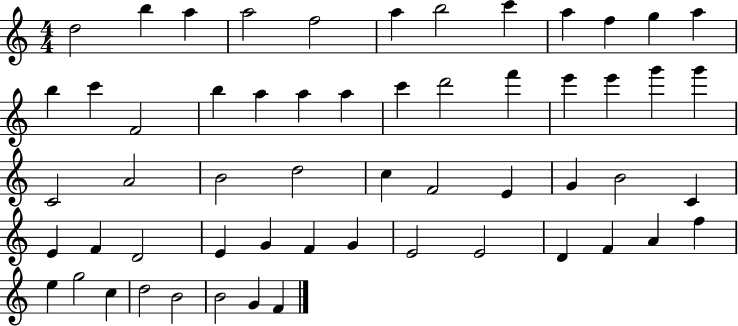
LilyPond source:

{
  \clef treble
  \numericTimeSignature
  \time 4/4
  \key c \major
  d''2 b''4 a''4 | a''2 f''2 | a''4 b''2 c'''4 | a''4 f''4 g''4 a''4 | \break b''4 c'''4 f'2 | b''4 a''4 a''4 a''4 | c'''4 d'''2 f'''4 | e'''4 e'''4 g'''4 g'''4 | \break c'2 a'2 | b'2 d''2 | c''4 f'2 e'4 | g'4 b'2 c'4 | \break e'4 f'4 d'2 | e'4 g'4 f'4 g'4 | e'2 e'2 | d'4 f'4 a'4 f''4 | \break e''4 g''2 c''4 | d''2 b'2 | b'2 g'4 f'4 | \bar "|."
}